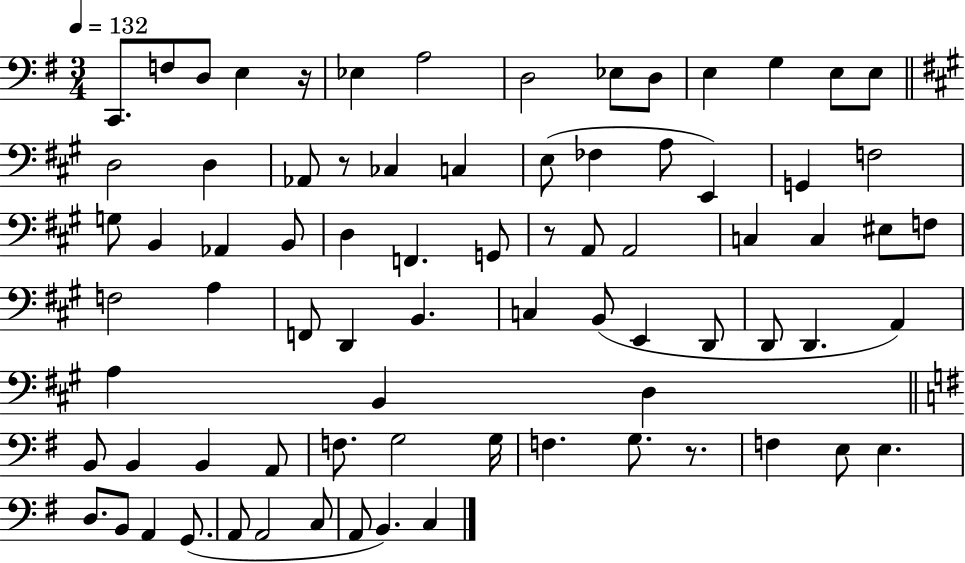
C2/e. F3/e D3/e E3/q R/s Eb3/q A3/h D3/h Eb3/e D3/e E3/q G3/q E3/e E3/e D3/h D3/q Ab2/e R/e Cb3/q C3/q E3/e Fb3/q A3/e E2/q G2/q F3/h G3/e B2/q Ab2/q B2/e D3/q F2/q. G2/e R/e A2/e A2/h C3/q C3/q E#3/e F3/e F3/h A3/q F2/e D2/q B2/q. C3/q B2/e E2/q D2/e D2/e D2/q. A2/q A3/q B2/q D3/q B2/e B2/q B2/q A2/e F3/e. G3/h G3/s F3/q. G3/e. R/e. F3/q E3/e E3/q. D3/e. B2/e A2/q G2/e. A2/e A2/h C3/e A2/e B2/q. C3/q